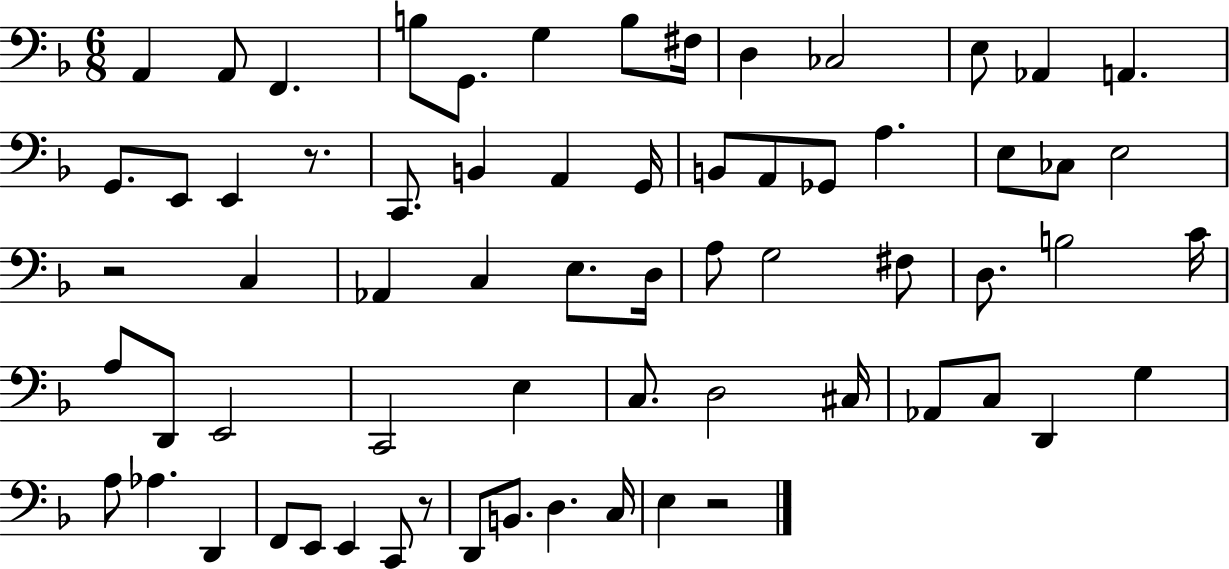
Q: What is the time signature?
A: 6/8